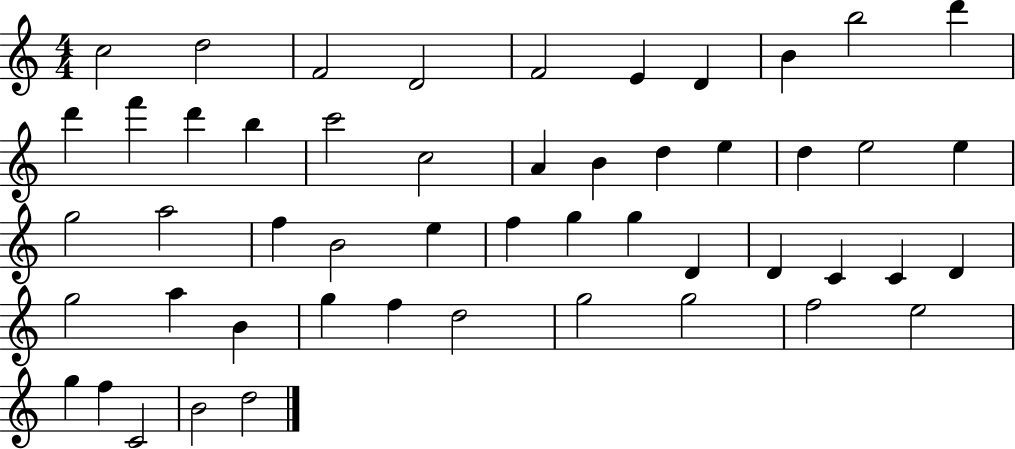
C5/h D5/h F4/h D4/h F4/h E4/q D4/q B4/q B5/h D6/q D6/q F6/q D6/q B5/q C6/h C5/h A4/q B4/q D5/q E5/q D5/q E5/h E5/q G5/h A5/h F5/q B4/h E5/q F5/q G5/q G5/q D4/q D4/q C4/q C4/q D4/q G5/h A5/q B4/q G5/q F5/q D5/h G5/h G5/h F5/h E5/h G5/q F5/q C4/h B4/h D5/h